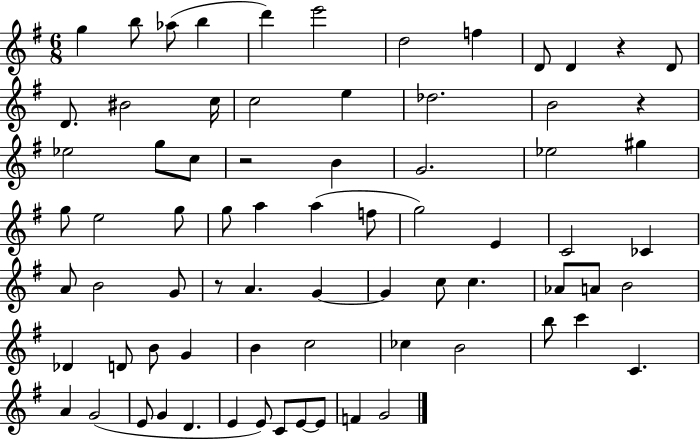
X:1
T:
M:6/8
L:1/8
K:G
g2 b (_a b2 | d'2) e'4 | d4 =f2 | D D2 z2 D |
D3/2 ^B4 c/2 | c4 e2 | _d6 | B4 z2 |
_e4 g c | z4 B2 | G6 | _e4 ^g2 |
g e4 g | g a2 (a2 =f | g4) E2 | C4 _C2 |
A B4 G | z A3 G2- | G2 c c3 | _A =A B4 |
_D2 =D B G2 | B2 c4 | _c2 B4 | b c'2 C3 |
A2 (G4 | E G2 D3 | E2 E) C E- E | =F2 G4 |]